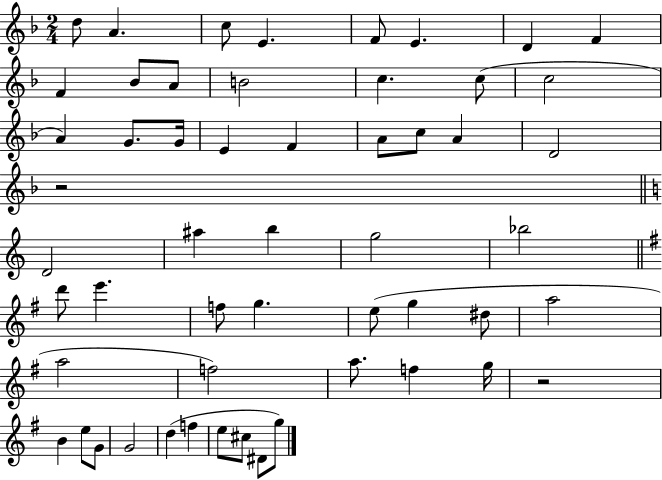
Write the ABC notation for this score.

X:1
T:
M:2/4
L:1/8
K:F
d A3 | c E3 | F E3 | D2 F2 |
F2 B A | =B4 | c3 (c | c4 |
A2) G3/2 G/2 | E2 F2 | A c A2 | D4 |
z4 ||
K:Am
D4 | ^a2 b2 | g4 | _b4 ||
K:G
d' e'3 | =f g3 | (e g2 ^d | a4 |
a4 | =f4) | a3/2 =f2 g/2 | z4 |
B2 e G | G4 | (d2 =f2 | e ^c ^D g) |]